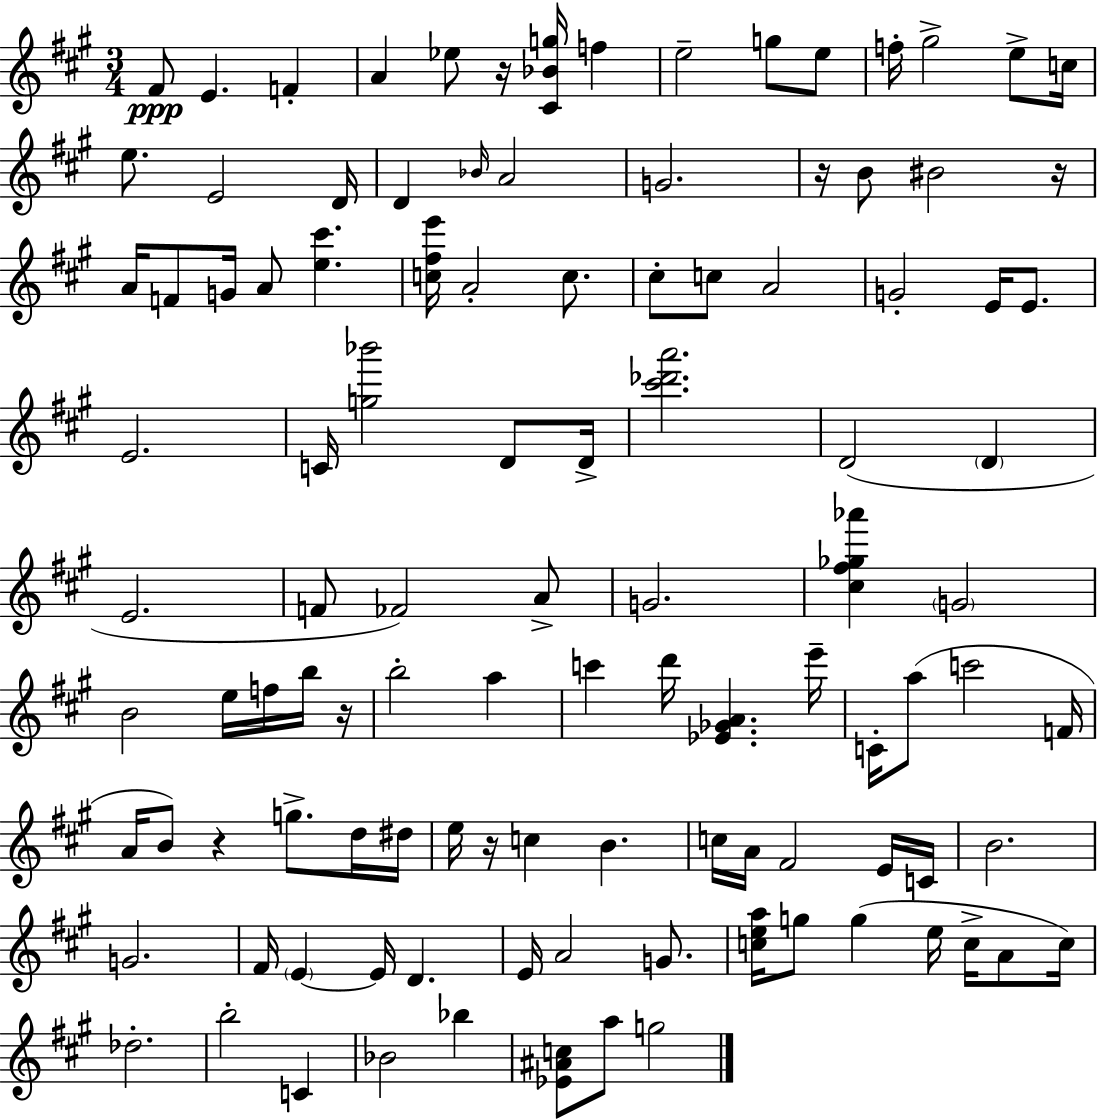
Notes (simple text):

F#4/e E4/q. F4/q A4/q Eb5/e R/s [C#4,Bb4,G5]/s F5/q E5/h G5/e E5/e F5/s G#5/h E5/e C5/s E5/e. E4/h D4/s D4/q {Bb4/s} A4/h G4/h. R/s B4/e B#4/h R/s A4/s F4/e G4/s A4/e [E5,C#6]/q. [C5,F#5,E6]/s A4/h C5/e. C#5/e C5/e A4/h G4/h E4/s E4/e. E4/h. C4/s [G5,Bb6]/h D4/e D4/s [C#6,Db6,A6]/h. D4/h D4/q E4/h. F4/e Fb4/h A4/e G4/h. [C#5,F#5,Gb5,Ab6]/q G4/h B4/h E5/s F5/s B5/s R/s B5/h A5/q C6/q D6/s [Eb4,Gb4,A4]/q. E6/s C4/s A5/e C6/h F4/s A4/s B4/e R/q G5/e. D5/s D#5/s E5/s R/s C5/q B4/q. C5/s A4/s F#4/h E4/s C4/s B4/h. G4/h. F#4/s E4/q E4/s D4/q. E4/s A4/h G4/e. [C5,E5,A5]/s G5/e G5/q E5/s C5/s A4/e C5/s Db5/h. B5/h C4/q Bb4/h Bb5/q [Eb4,A#4,C5]/e A5/e G5/h